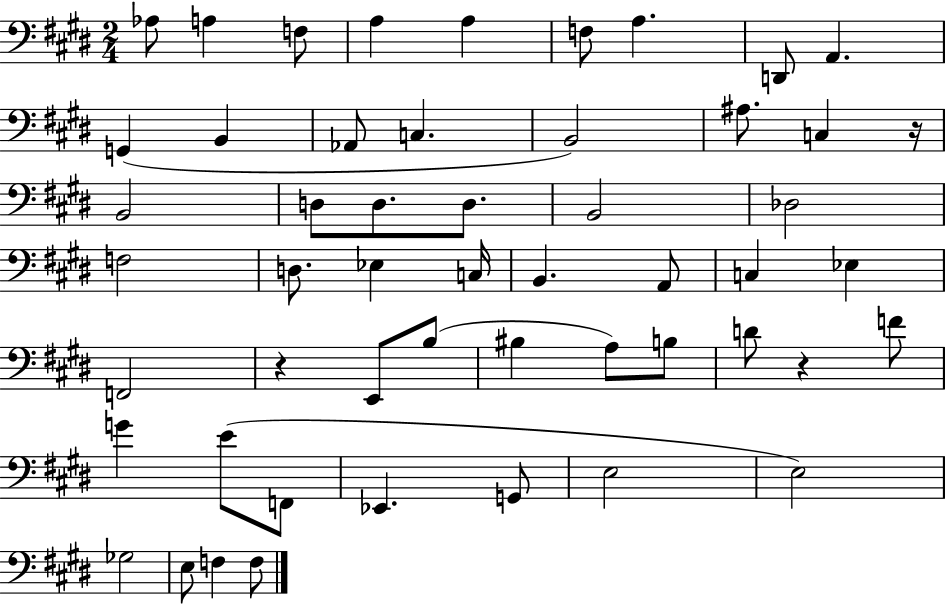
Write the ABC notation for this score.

X:1
T:
M:2/4
L:1/8
K:E clef=bass
_A, =A,2 =F, | A,2 A,2 | =F, A,3 | =D,, A,,3 |
(=G,,2 B,,2 | _A,, =C,3 | B,,4) | ^A,3/2 =C,2 z/2 |
B,,4 | =D, =D,3/2 =D,3/2 | B,,4 | _D,4 |
=F,4 | =D,3/2 _E,2 =C,/2 | B,,3 A,, | =C,2 _E,2 |
=F,,4 | z2 E,, (B, | ^B,2 A,) =B, | =D z2 =F |
=G2 (E =F,, | _E,,3 =G,, | E,4 | E,4) |
_G,4 | E, =F,2 =F, |]